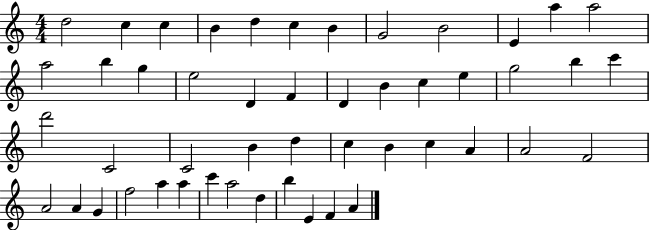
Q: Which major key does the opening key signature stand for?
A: C major